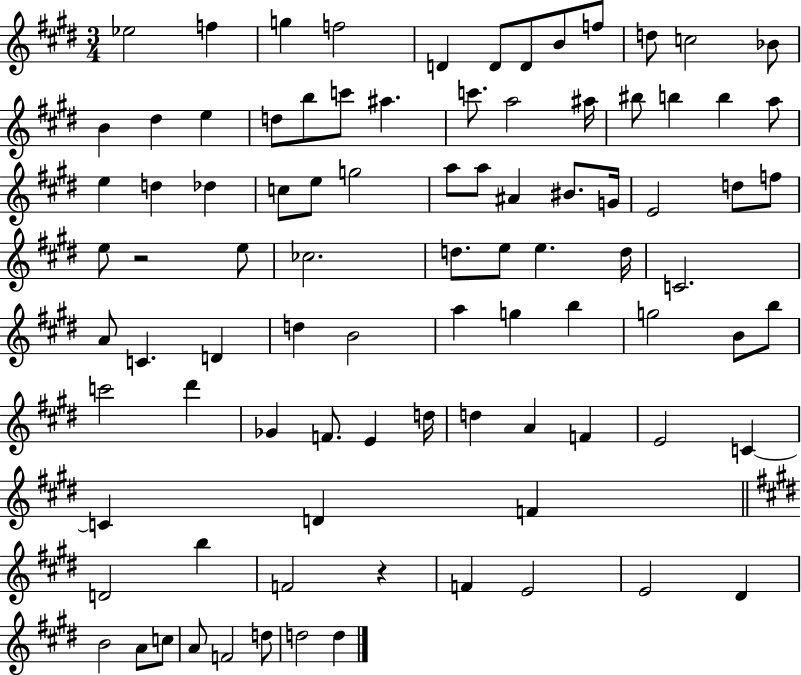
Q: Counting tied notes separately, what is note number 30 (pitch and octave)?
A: C5